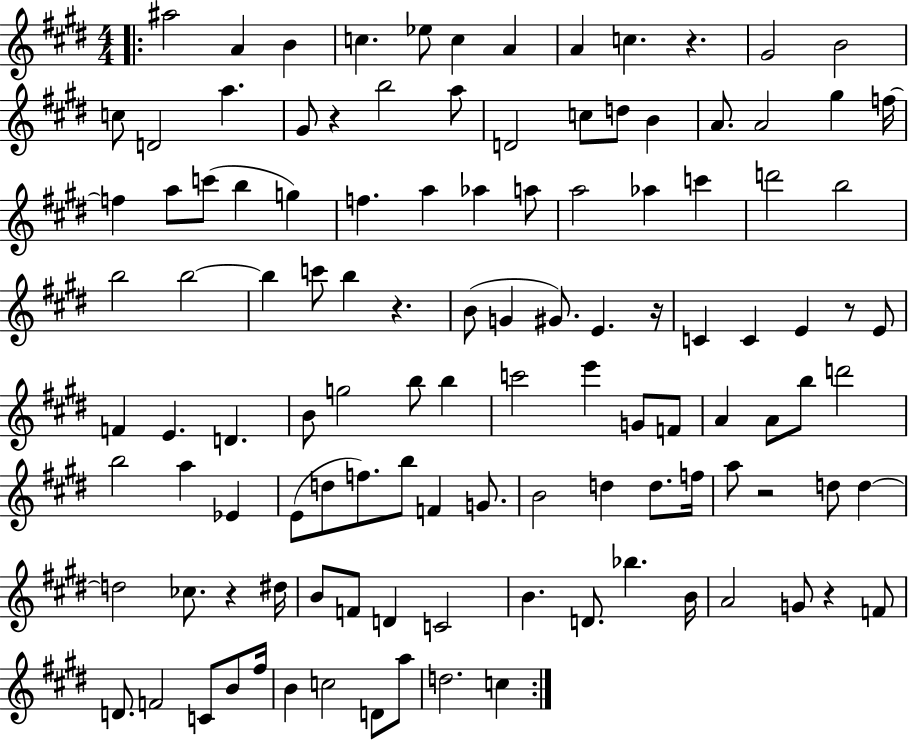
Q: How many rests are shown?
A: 8